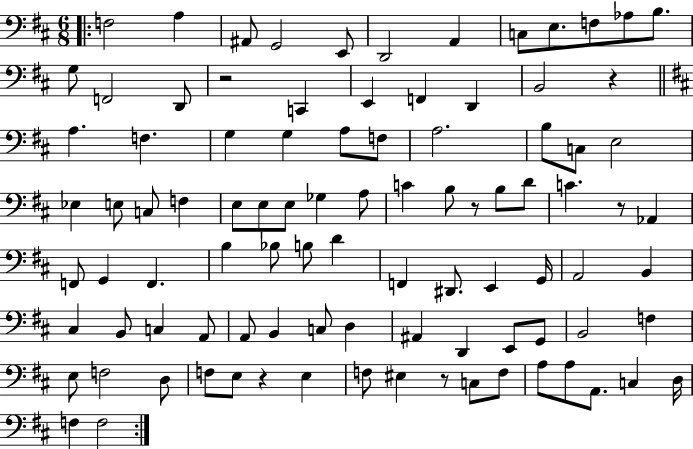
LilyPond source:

{
  \clef bass
  \numericTimeSignature
  \time 6/8
  \key d \major
  \repeat volta 2 { \bar ".|:" f2 a4 | ais,8 g,2 e,8 | d,2 a,4 | c8 e8. f8 aes8 b8. | \break g8 f,2 d,8 | r2 c,4 | e,4 f,4 d,4 | b,2 r4 | \break \bar "||" \break \key d \major a4. f4. | g4 g4 a8 f8 | a2. | b8 c8 e2 | \break ees4 e8 c8 f4 | e8 e8 e8 ges4 a8 | c'4 b8 r8 b8 d'8 | c'4. r8 aes,4 | \break f,8 g,4 f,4. | b4 bes8 b8 d'4 | f,4 dis,8. e,4 g,16 | a,2 b,4 | \break cis4 b,8 c4 a,8 | a,8 b,4 c8 d4 | ais,4 d,4 e,8 g,8 | b,2 f4 | \break e8 f2 d8 | f8 e8 r4 e4 | f8 eis4 r8 c8 f8 | a8 a8 a,8. c4 d16 | \break f4 f2 | }
}